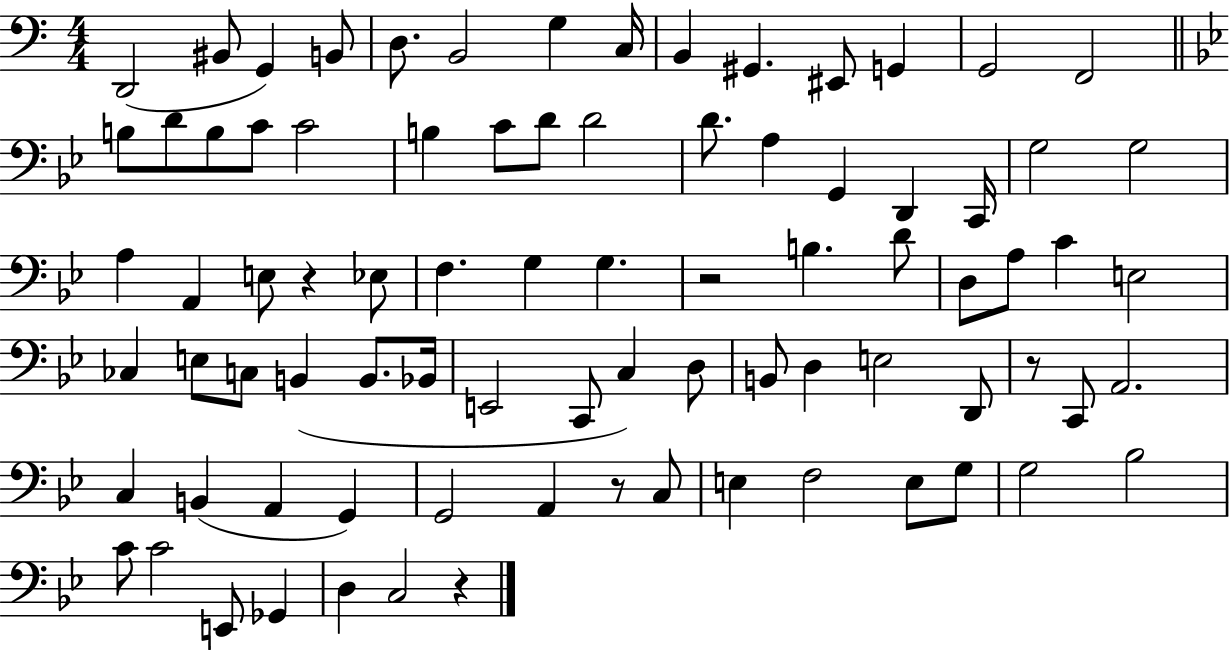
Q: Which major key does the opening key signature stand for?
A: C major